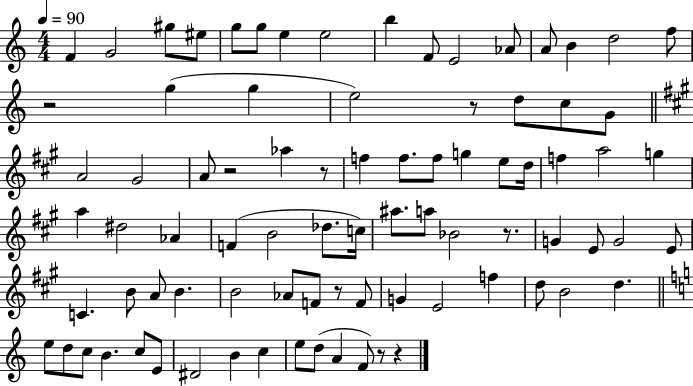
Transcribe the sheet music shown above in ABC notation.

X:1
T:
M:4/4
L:1/8
Q:1/4=90
K:C
F2 G4 ^g ^e | g g e2 e4 | b2 F E4 _A | A B2 d4 f |
z4 (g2 g2 | e4) z d c G ||
K:A
A4 G4 | A z4 _a2 z | =f2 =f3/2 =f =g2 e d/2 | =f2 a4 =g2 |
a2 ^d4 _A2 | (=F2 B4 _d3/2 =c/2) | ^a3/2 =a _B4 z3/2 | =G2 E =G4 E |
=C3 B A B3 | B4 _A =F z =F | =G2 E4 =f2 | d B4 d3 ||
K:C
e d c B3 c E | ^D4 B2 c2 | e (d A2 F) z z2 |]